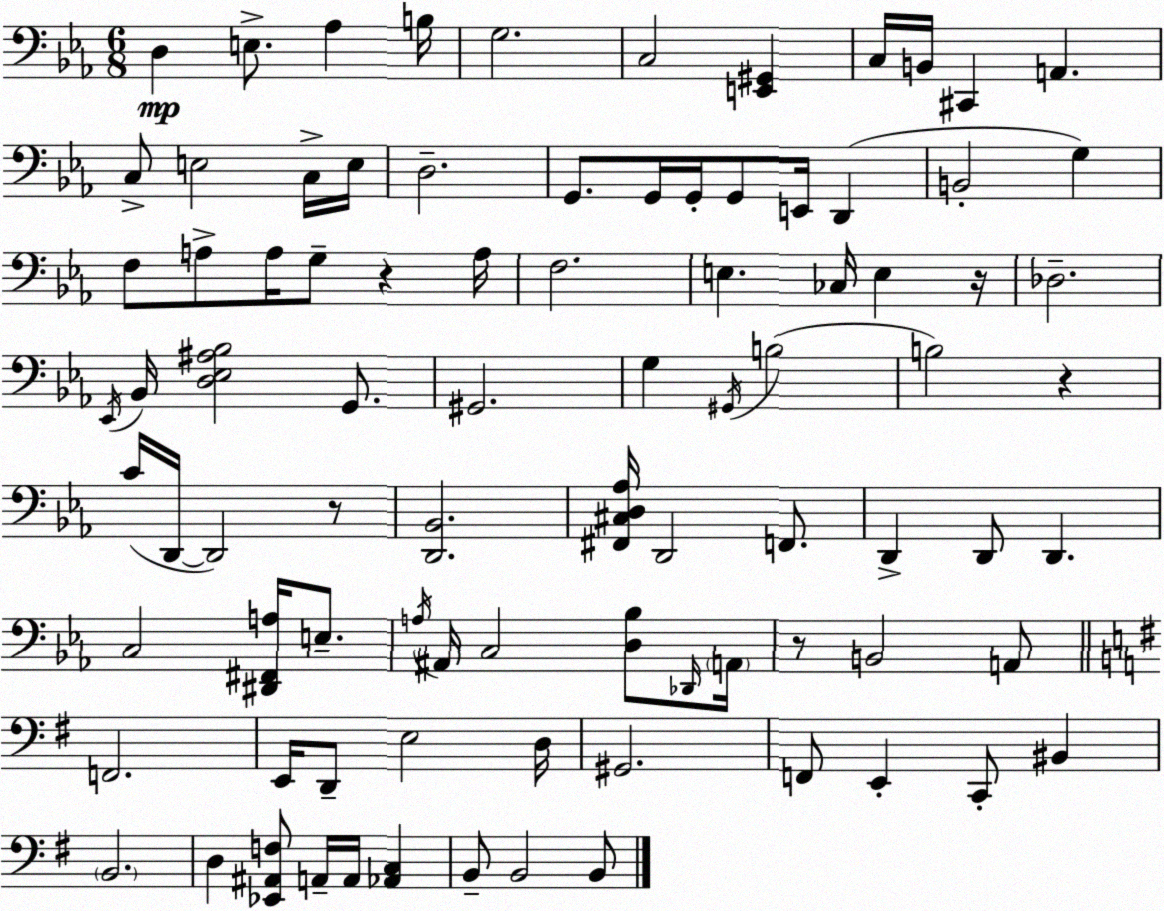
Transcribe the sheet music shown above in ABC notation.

X:1
T:
M:6/8
L:1/8
K:Cm clef=bass
!mp!D,2 !accent!=E,3/2 A,2 =B,/2 | G,6 | C,4 [=E,,^G,,]2 | C,/2 =B,,/2 ^C,,2 =A,,3 |
!accent!C, =E,4 !accent!C,/2 =E,/2 | !tenuto!D,6 | G,,3/2 G,,/2 .G,,/2 G,, =E,,/2 (D,,2 | .=B,,4 G,2) |
F, !accent!=A, =A,/2 !tenuto!G, z2 =A,/2 | F,6 | =E,3 _C,/2 =E,2 z/2 | !tenuto!_D,6 |
{/E,,/2} B,,/2 [D,E,^A,B,]4 G,,3/2 | ^G,,6 | G,2 {/^G,,/2} (=B,4 | =B,4) z2 |
(C/2 D,,/2- D,,4) z | [D,,B,,]6 | [^F,,^C,D,A,]/2 D,,4 =F,,3/2 | !accent!D,,2 D,, D,,3 |
C,4 [^D,,^F,,=A,]/2 !tenuto!=E,3/2 | {/=A,/2} ^A,,/2 C,4 [D,B,] {_D,,/2} =A,,/2 | z =B,,4 =A,, ||
K:G clef=bass
=F,,6 | E,,/2 !tenuto!D,, E,4 D,/2 | ^G,,6 | =F,, .E,,2 .C,, ^B,,2 |
B,,6 | D,2 [_E,,^A,,=F,] !tenuto!=A,,/2 =A,,/2 [_A,,C,]2 | !tenuto!B,, B,,4 B,, |]